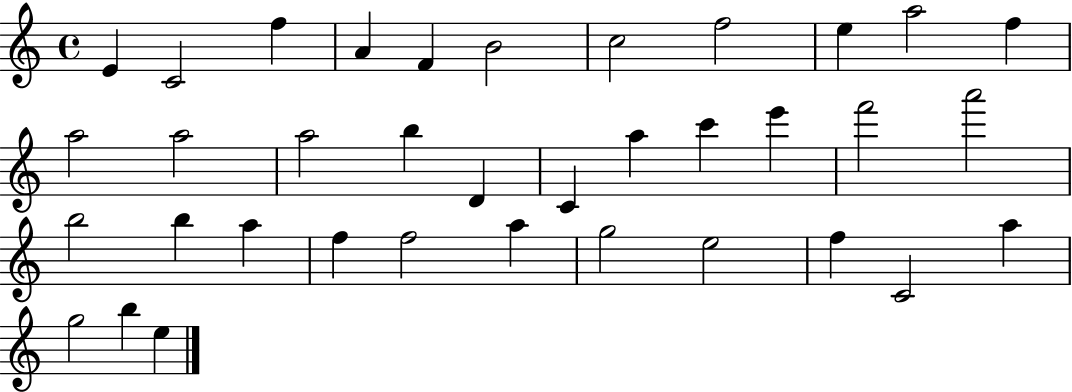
X:1
T:
M:C
L:1/8
K:C
E2 C4 f2 | A2 F2 B4 | c4 f4 | e2 a4 f2 |
a4 a4 | a4 b2 D2 | C2 a2 c'2 e'2 | f'4 a'4 |
b4 b2 a2 | f2 f4 a2 | g4 e4 | f2 C4 a2 |
g4 b2 e2 |]